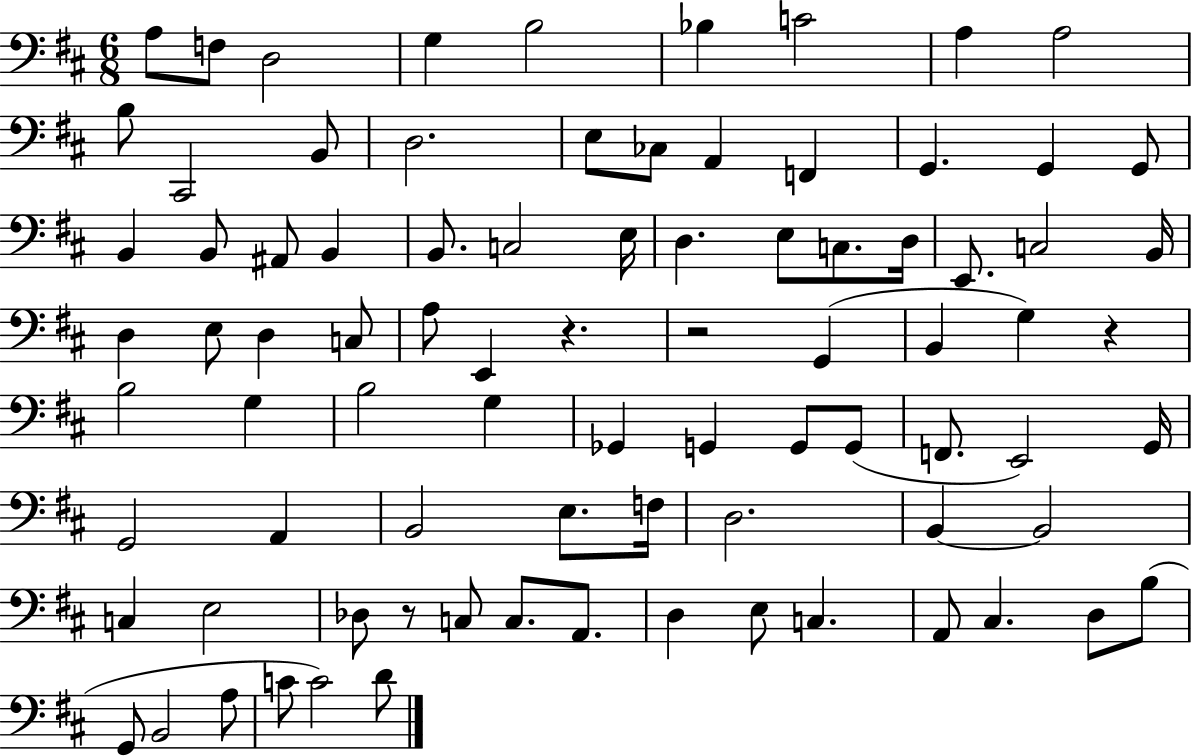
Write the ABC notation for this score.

X:1
T:
M:6/8
L:1/8
K:D clef=bass
A, =F, D,4 | G,2 B,4 | _B,2 =C4 | A,2 A,4 |
B, C,,4 B,, | D,6 | E, _C, A,,2 =F,,2 | G,,3 G,,2 G,, |
B,,2 B,, ^A,, B,,2 | B,,3/2 =C,4 E,/2 | D,3 E, =C,3/2 D,/2 | E,,3/2 =C,4 B,,/2 |
D,2 E, D,2 =C, | A, E,,2 z3 | z4 (G,,2 | B,,2 G,2) z2 |
B,4 G,2 | B,4 G,2 | _G,,2 =G,,2 =G,, (=G,, | =F,,3/2 E,,4) G,,/2 |
G,,4 A,,2 | B,,4 E,3/2 =F,/2 | D,6 | B,,2- B,,4 |
=C,2 E,4 | _D, z =C, =C,3/2 A,,3/2 | D,2 E, =C,3 | A,, C,3 D, (B, |
G,, B,,4 A, | =C =C4) D |]